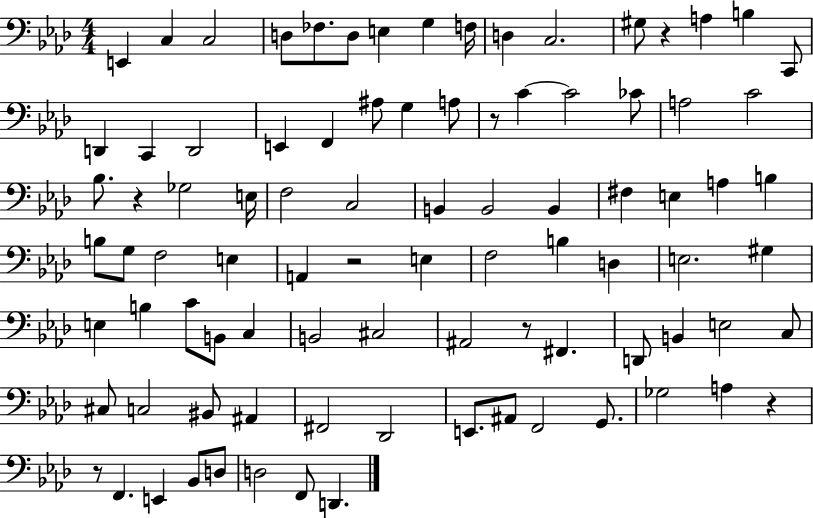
{
  \clef bass
  \numericTimeSignature
  \time 4/4
  \key aes \major
  e,4 c4 c2 | d8 fes8. d8 e4 g4 f16 | d4 c2. | gis8 r4 a4 b4 c,8 | \break d,4 c,4 d,2 | e,4 f,4 ais8 g4 a8 | r8 c'4~ c'2 ces'8 | a2 c'2 | \break bes8. r4 ges2 e16 | f2 c2 | b,4 b,2 b,4 | fis4 e4 a4 b4 | \break b8 g8 f2 e4 | a,4 r2 e4 | f2 b4 d4 | e2. gis4 | \break e4 b4 c'8 b,8 c4 | b,2 cis2 | ais,2 r8 fis,4. | d,8 b,4 e2 c8 | \break cis8 c2 bis,8 ais,4 | fis,2 des,2 | e,8. ais,8 f,2 g,8. | ges2 a4 r4 | \break r8 f,4. e,4 bes,8 d8 | d2 f,8 d,4. | \bar "|."
}